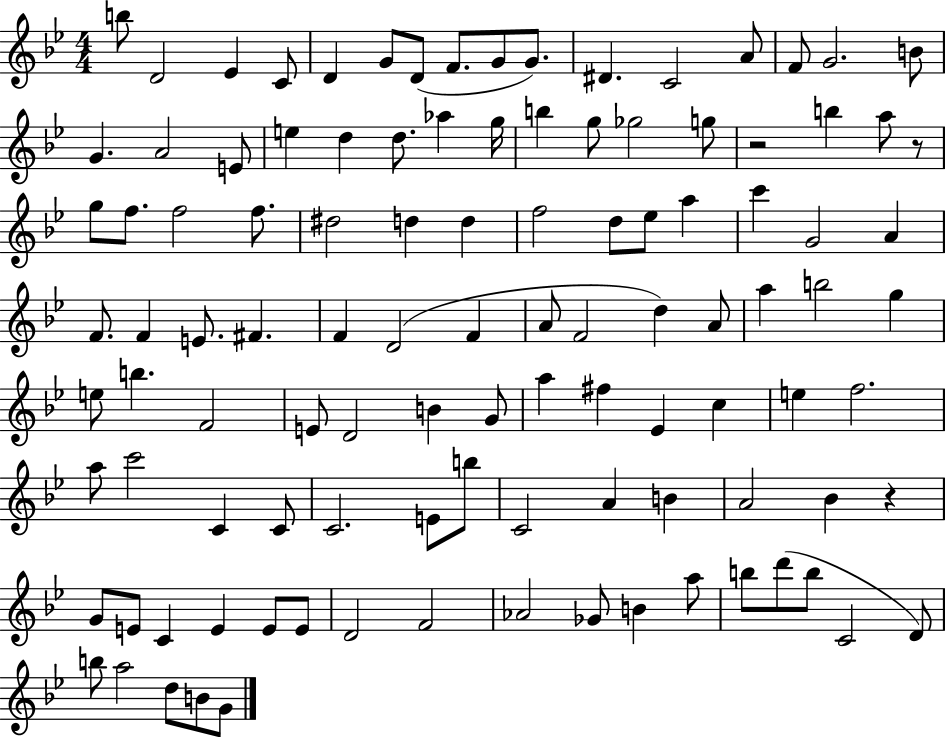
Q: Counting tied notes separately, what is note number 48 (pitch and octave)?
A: F#4